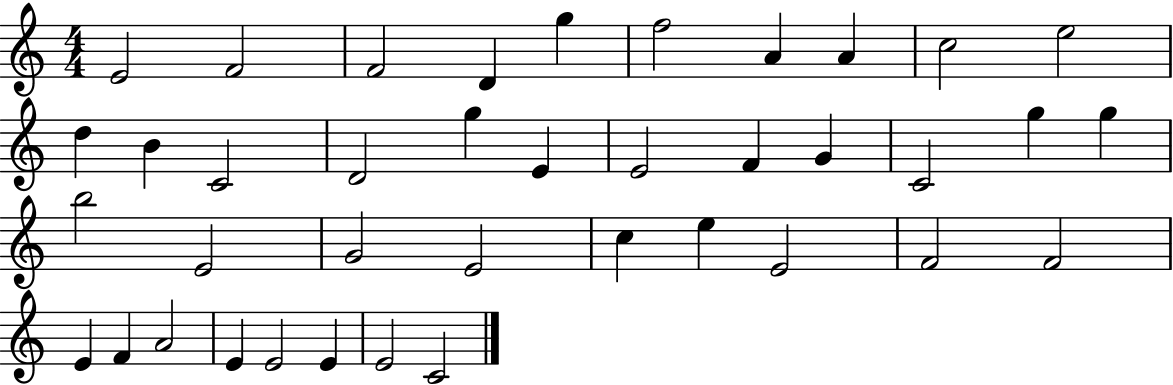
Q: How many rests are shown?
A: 0